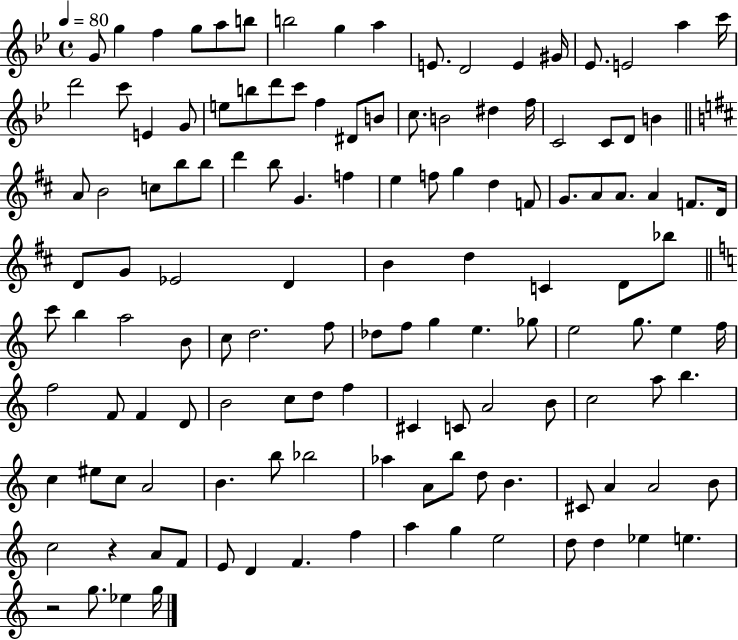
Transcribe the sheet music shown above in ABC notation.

X:1
T:
M:C
L:1/8
Q:1/4=80
K:Bb
G g2 f2 g a =b | =b4 g2 a2 | =E3/2 D4 =E2 ^G/2 | E3/2 =E4 a2 c'/2 |
d'4 c' =E2 G | =e =b d' c' f2 ^D =B | c3/2 =B4 ^d2 f/2 | C4 C D =B2 ||
K:Bm
A B4 =c b b | d'2 b G3 =f2 | e2 =f g2 d2 =F | G3/2 A A3/2 A2 =F3/2 D/2 |
D G _E4 D2 | B2 d2 =C2 D _b ||
K:C
c' b2 a4 B | c d6 f | _d f g2 e3 _g | e4 g3/2 e2 f/2 |
f4 F F2 D | B4 c d f2 | ^C2 =C A4 B | c4 a b3 |
c2 ^e c A4 | B3 b _b4 | _a2 =A b d B3 | ^C A2 A4 B |
c4 z2 A F | E D2 F3 f2 | a2 g2 e4 | d d2 _e2 =e3 |
z4 g3/2 _e2 g/2 |]